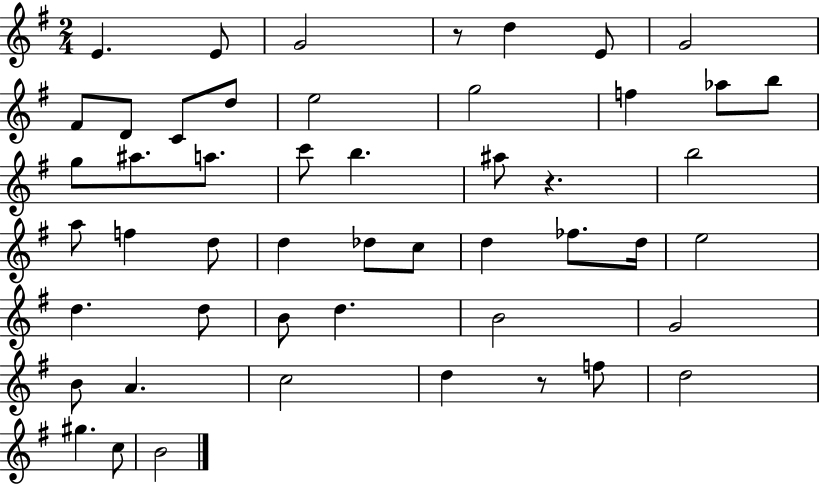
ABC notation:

X:1
T:
M:2/4
L:1/8
K:G
E3 E | G4 | z d2 E | G4 |
F D C d | e4 | g4 | =f2 _a b |
g ^a3/2 =a3/2 | c' b3 | ^a z3 | b4 |
a =f2 d | d2 _d c | d2 _f3/2 d/2 | e4 |
d3 d | B d3 | B4 | G4 |
B A3 | c4 | d2 z =f | d4 |
^g3 c | B4 |]